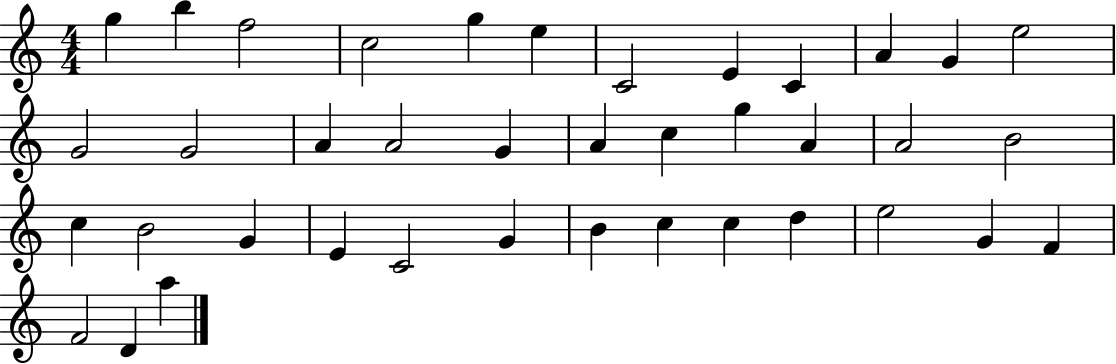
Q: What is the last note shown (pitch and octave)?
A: A5